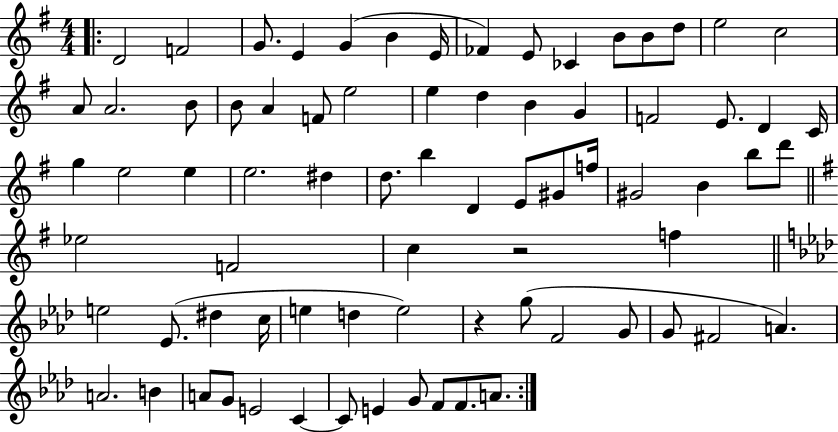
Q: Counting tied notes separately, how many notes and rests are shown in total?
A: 76